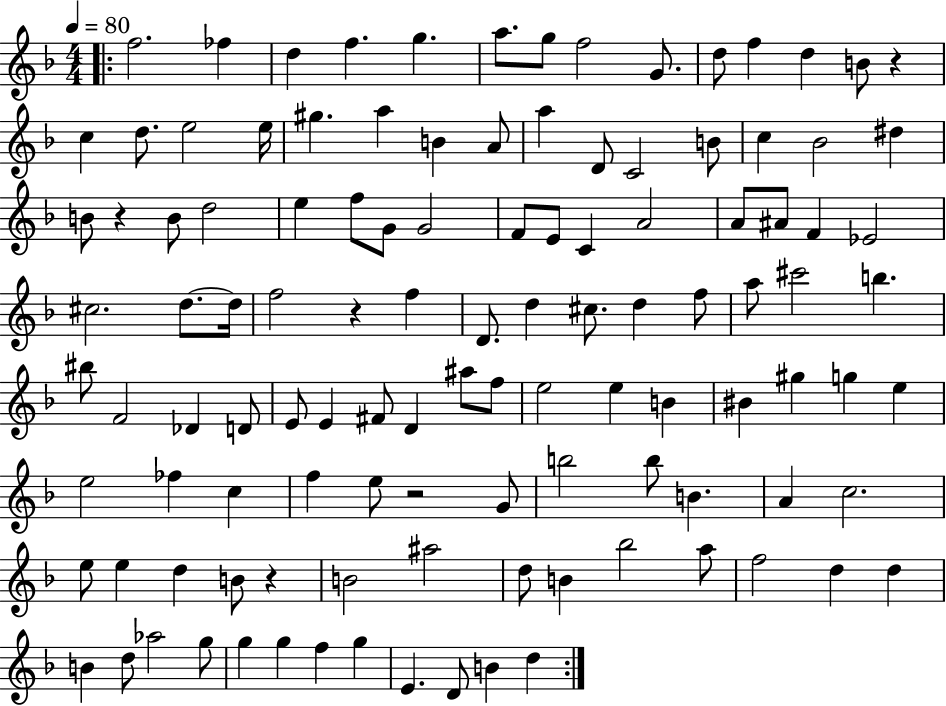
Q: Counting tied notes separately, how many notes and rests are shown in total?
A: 114